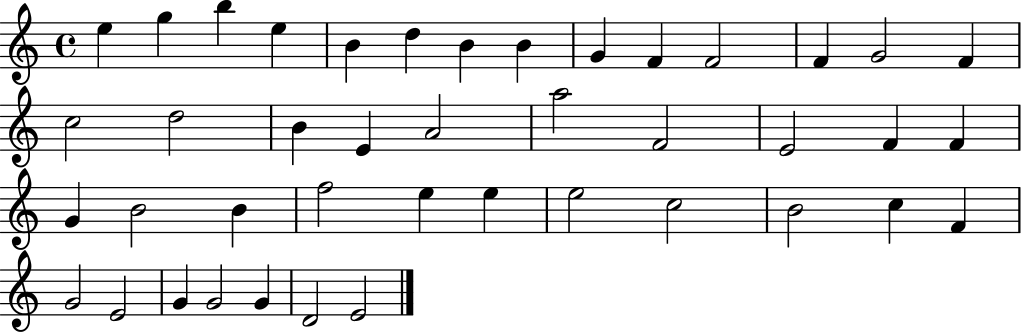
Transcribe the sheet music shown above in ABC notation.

X:1
T:
M:C
L:1/8
K:C
e2 g2 b2 e2 | B2 d2 B2 B2 | G2 F2 F4 | F2 G4 F2 |
c4 d4 | B2 E2 A4 | a4 F4 | E4 F2 F2 |
G2 B4 B2 | f4 e2 e2 | e4 c4 | B4 c2 F2 |
G4 E4 | G2 G4 G2 | D4 E4 |]